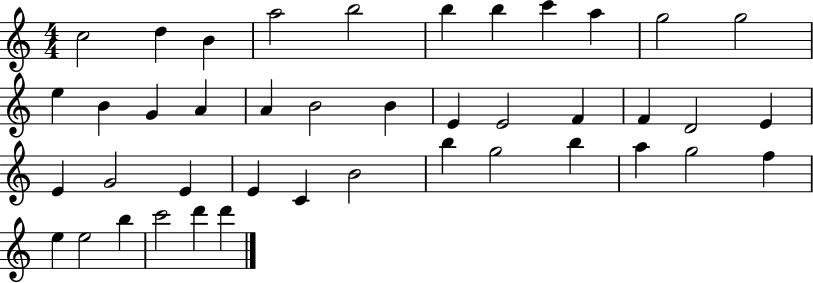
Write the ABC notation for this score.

X:1
T:
M:4/4
L:1/8
K:C
c4 d2 B2 | a4 b4 | b2 b2 c'2 a2 | g4 g4 |
e2 B2 G2 A2 | A2 B4 B2 | E2 E4 F2 | F2 D4 E2 |
E2 G4 E2 | E2 C2 B4 | b2 g4 b2 | a2 g4 f2 |
e2 e4 b2 | c'4 d'2 d'2 |]